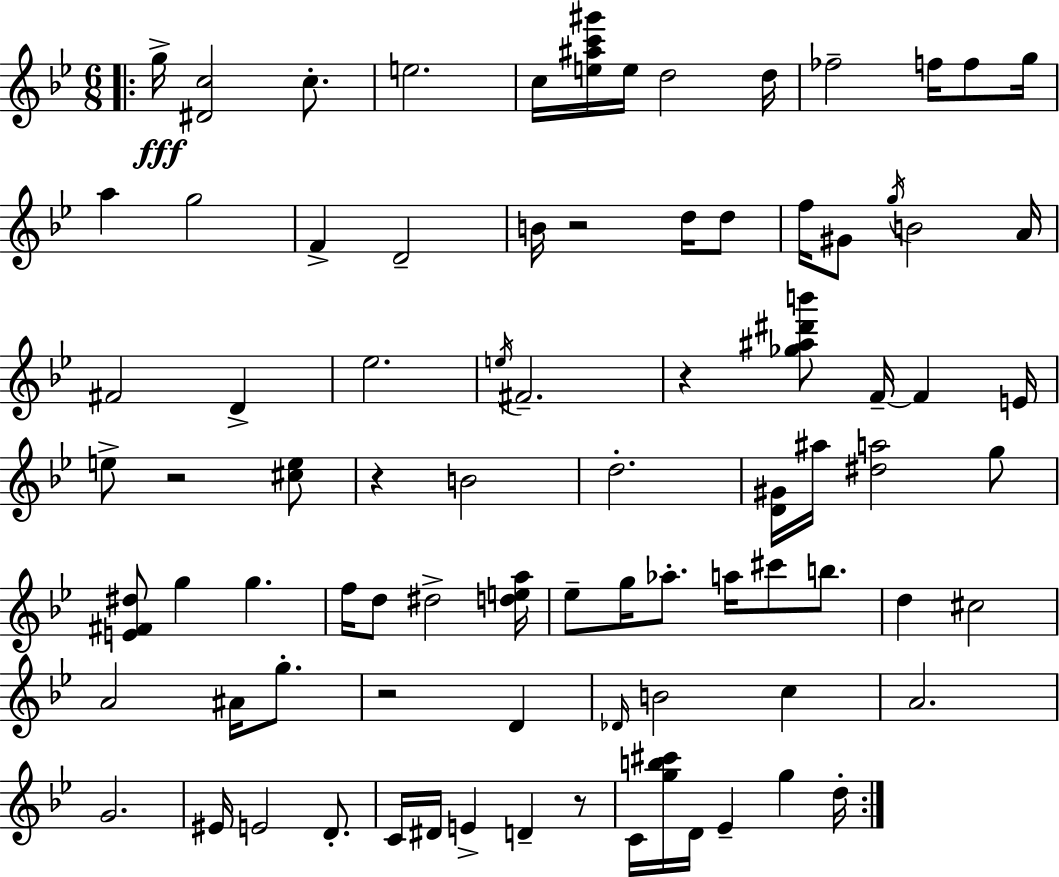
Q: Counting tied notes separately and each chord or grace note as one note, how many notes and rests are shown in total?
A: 85